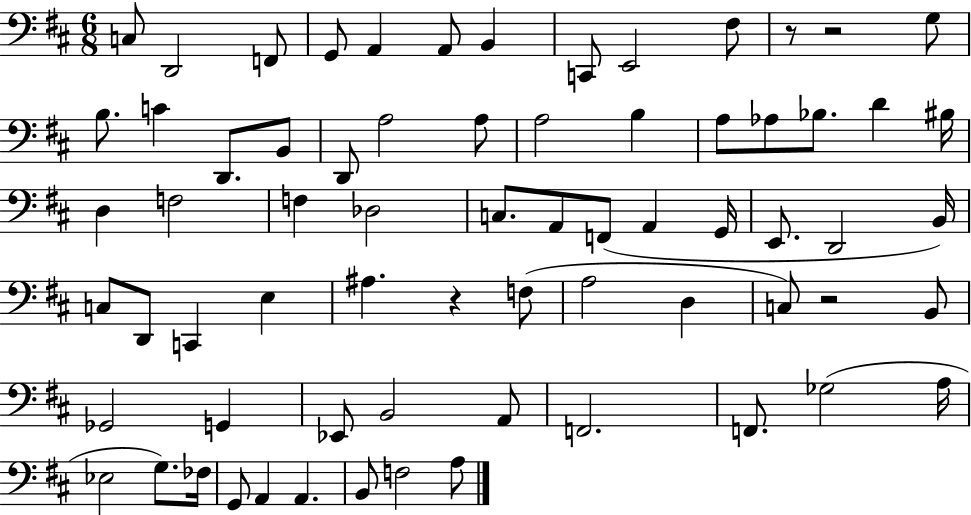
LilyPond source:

{
  \clef bass
  \numericTimeSignature
  \time 6/8
  \key d \major
  c8 d,2 f,8 | g,8 a,4 a,8 b,4 | c,8 e,2 fis8 | r8 r2 g8 | \break b8. c'4 d,8. b,8 | d,8 a2 a8 | a2 b4 | a8 aes8 bes8. d'4 bis16 | \break d4 f2 | f4 des2 | c8. a,8 f,8( a,4 g,16 | e,8. d,2 b,16) | \break c8 d,8 c,4 e4 | ais4. r4 f8( | a2 d4 | c8) r2 b,8 | \break ges,2 g,4 | ees,8 b,2 a,8 | f,2. | f,8. ges2( a16 | \break ees2 g8.) fes16 | g,8 a,4 a,4. | b,8 f2 a8 | \bar "|."
}